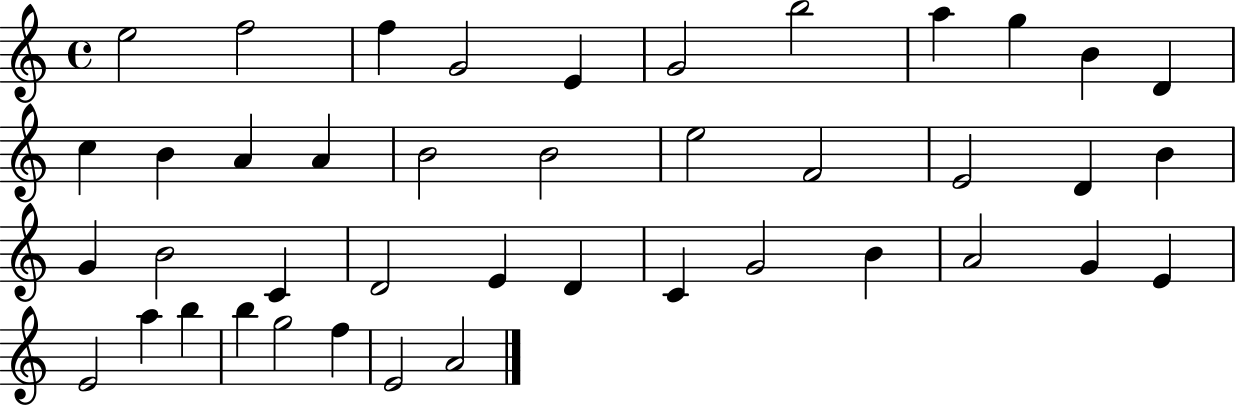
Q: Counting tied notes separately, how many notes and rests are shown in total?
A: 42